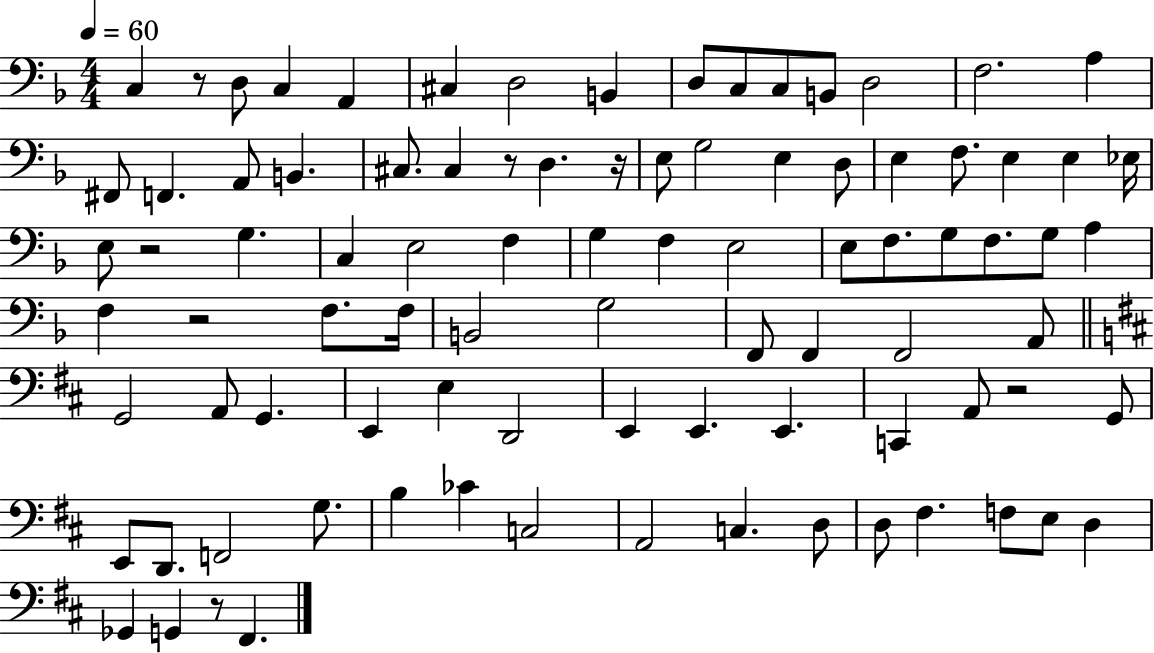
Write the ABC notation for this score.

X:1
T:
M:4/4
L:1/8
Q:1/4=60
K:F clef=bass
C,2 z D, C,2 A,,2 | ^C,2 D,4 =B,,2 | D, C, C, =B,, D,4 | F,6 A,2 |
^F,, =F,,3 A,, =B,,3 | ^C,3/2 ^C,2 z D,3 z/2 | E, G,4 E,2 D, | E,2 F,3/2 E,2 E,2 _E,/2 |
E, z4 G,3 | C,2 E,4 F,2 | G,2 F,2 E,4 | E, F,3/2 G, F,3/2 G, A,2 |
F,2 z4 F,3/2 F,/2 | =B,,4 G,4 | F,, F,,2 F,,4 A,, ||
K:D clef=bass
G,,4 A,, G,,3 | E,,2 E,2 D,,4 | E,,2 E,,3 E,,3 | =C,,2 A,, z4 G,, |
E,, D,,3/2 =F,,4 G,3/2 | B,2 _C2 =C,4 | A,,4 =C,3 D, | D, F,3 =F, E, D,2 |
_G,,2 =G,,2 z F,,3 |]